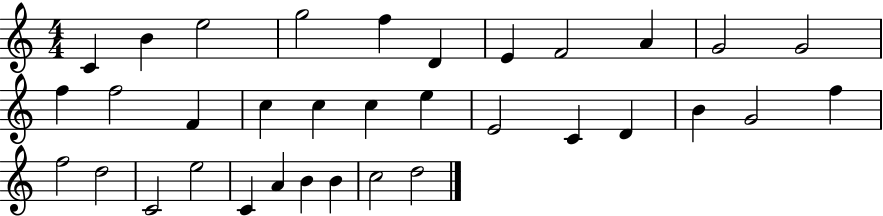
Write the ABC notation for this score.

X:1
T:
M:4/4
L:1/8
K:C
C2 B2 e4 | g4 f2 D2 | E2 F4 A2 | G4 G4 |
f2 f4 F2 | c2 c2 c2 e2 | E4 C2 D2 | B2 G4 f2 |
f4 d4 | C4 e4 | C2 A2 B2 B2 | c4 d4 |]